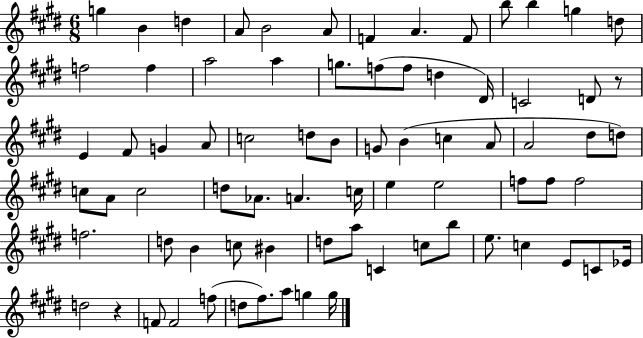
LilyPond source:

{
  \clef treble
  \numericTimeSignature
  \time 6/8
  \key e \major
  g''4 b'4 d''4 | a'8 b'2 a'8 | f'4 a'4. f'8 | b''8 b''4 g''4 d''8 | \break f''2 f''4 | a''2 a''4 | g''8. f''8( f''8 d''4 dis'16) | c'2 d'8 r8 | \break e'4 fis'8 g'4 a'8 | c''2 d''8 b'8 | g'8 b'4( c''4 a'8 | a'2 dis''8 d''8) | \break c''8 a'8 c''2 | d''8 aes'8. a'4. c''16 | e''4 e''2 | f''8 f''8 f''2 | \break f''2. | d''8 b'4 c''8 bis'4 | d''8 a''8 c'4 c''8 b''8 | e''8. c''4 e'8 c'8 ees'16 | \break d''2 r4 | f'8 f'2 f''8( | d''8 fis''8.) a''8 g''4 g''16 | \bar "|."
}